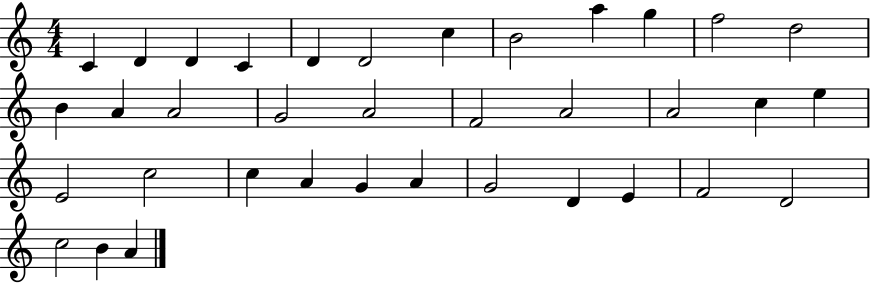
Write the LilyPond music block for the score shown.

{
  \clef treble
  \numericTimeSignature
  \time 4/4
  \key c \major
  c'4 d'4 d'4 c'4 | d'4 d'2 c''4 | b'2 a''4 g''4 | f''2 d''2 | \break b'4 a'4 a'2 | g'2 a'2 | f'2 a'2 | a'2 c''4 e''4 | \break e'2 c''2 | c''4 a'4 g'4 a'4 | g'2 d'4 e'4 | f'2 d'2 | \break c''2 b'4 a'4 | \bar "|."
}